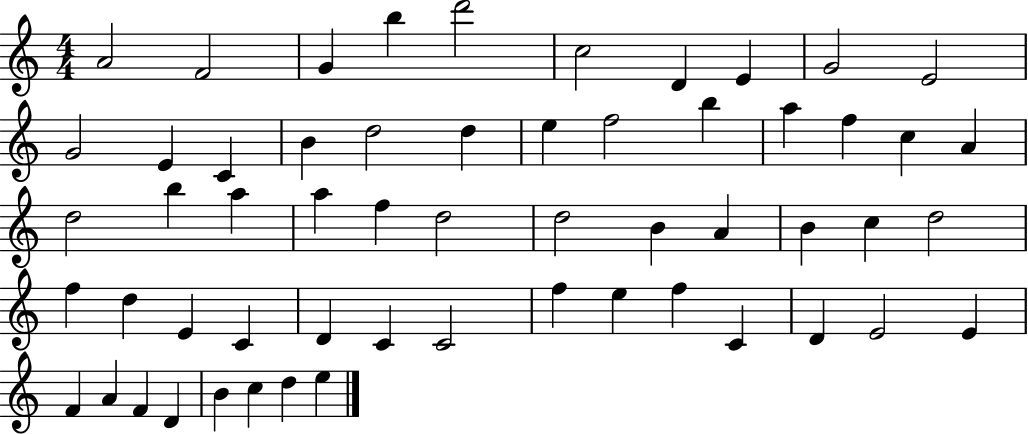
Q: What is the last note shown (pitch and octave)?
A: E5